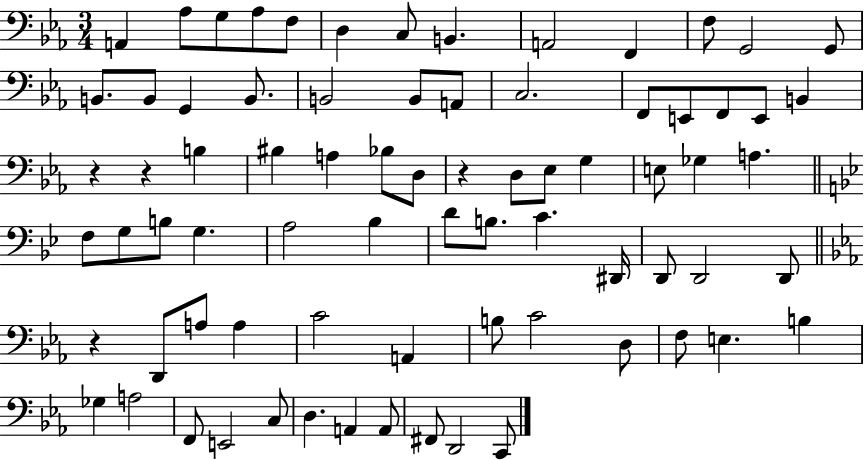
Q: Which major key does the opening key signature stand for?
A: Eb major